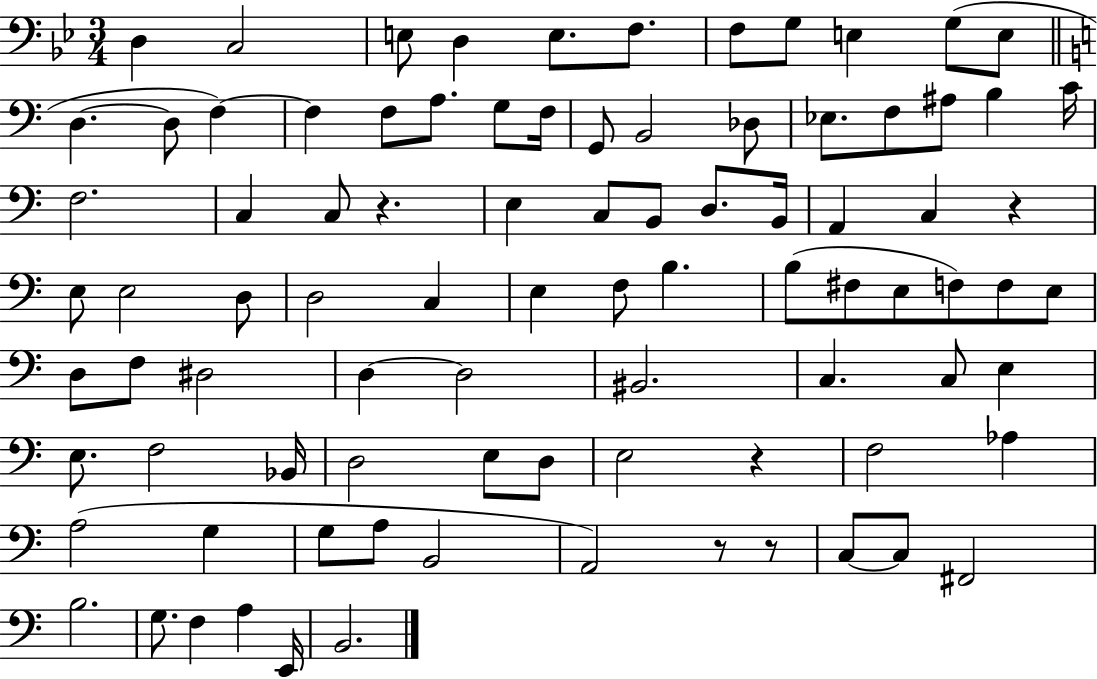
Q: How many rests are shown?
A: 5